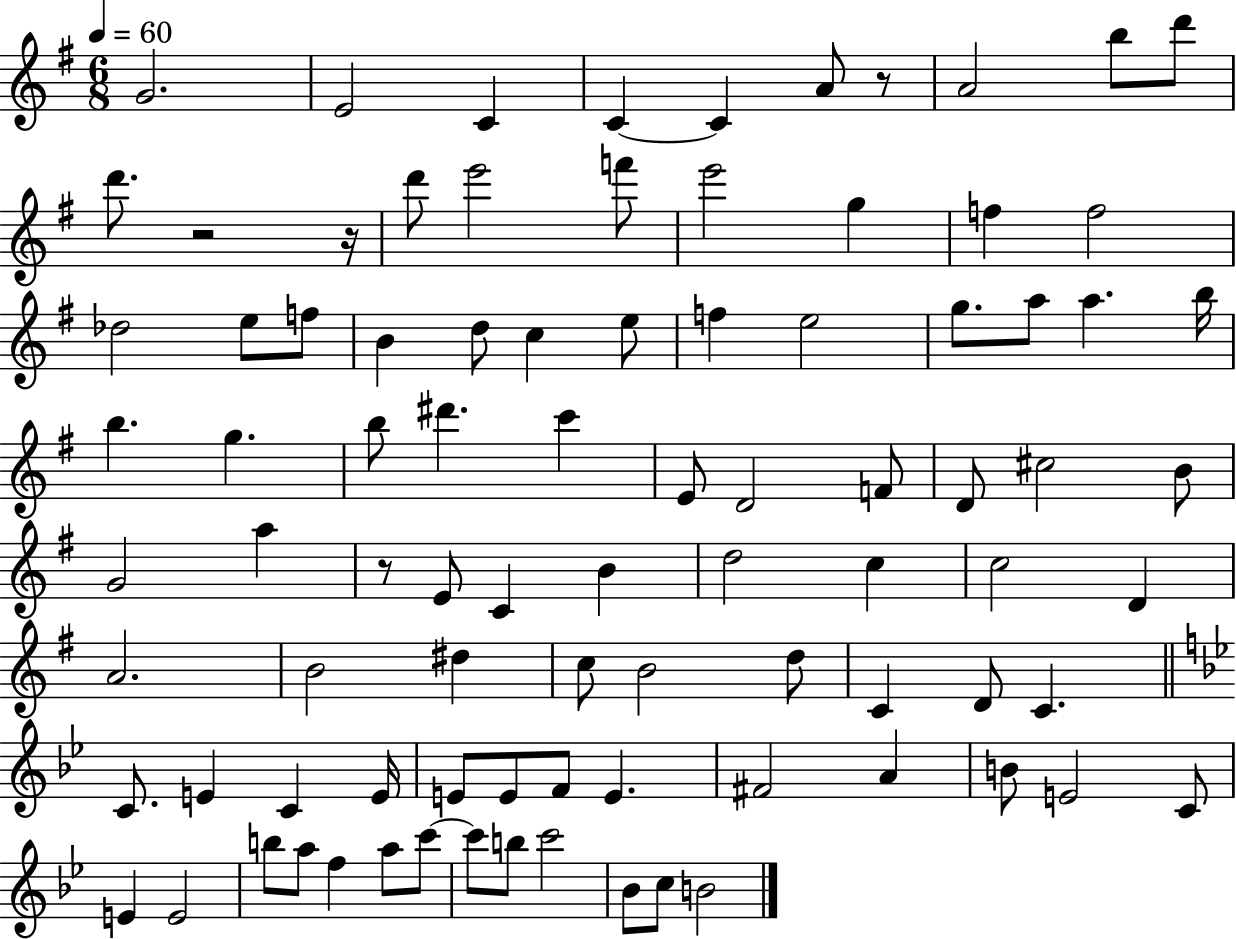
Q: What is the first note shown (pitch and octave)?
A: G4